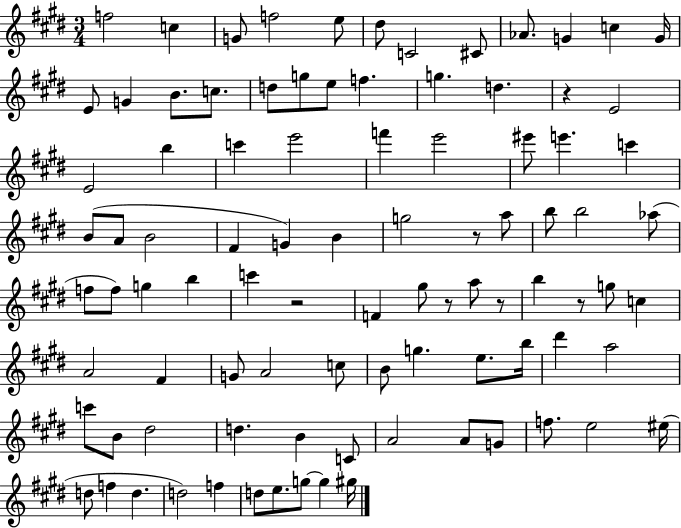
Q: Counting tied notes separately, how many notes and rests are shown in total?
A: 93